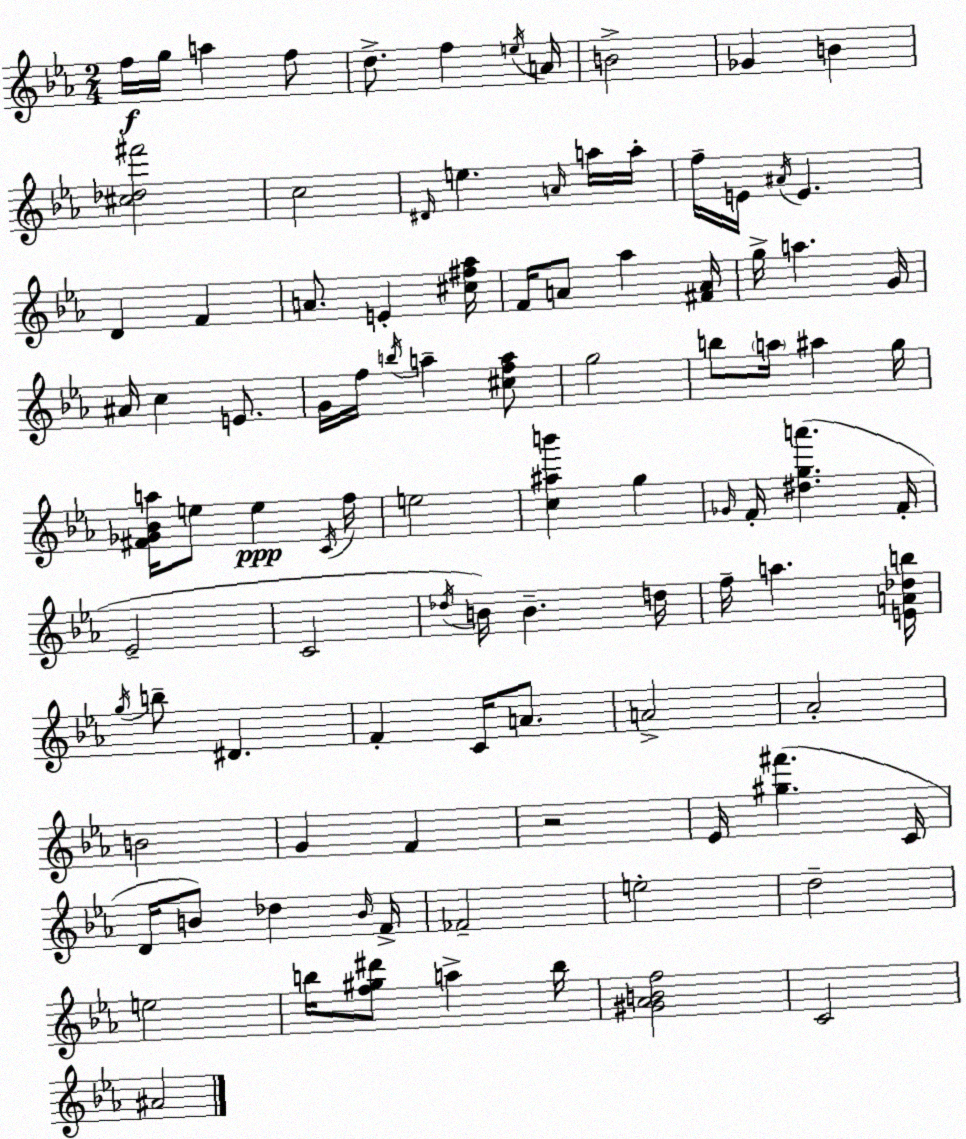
X:1
T:
M:2/4
L:1/8
K:Cm
!f!f/2 g/2 =a2 f | !accent!d3/2 f2 {/=e/2} =A/2 | !accent!=B4 | _G2 =B2 |
[^c_d^f']4 | c4 | {^D/2} =e3 {=A/2} =a/2 .=a/2 | !tenuto!f/2 =E/2 {/^A/2} =E3 |
D2 F2 | =A3/2 .=E2 [^c^f_a]/2 | F/2 =A _a2 [^F=A]/2 | !accent!g/2 =a3 G/2 |
^A/2 c2 =E3/2 | G/2 f/2 {/=b/2} !tenuto!=a2 [^cf=a] | g4 | =b =a/2 ^a2 g/2 |
[^F_GB=a]/2 =e !ppp!=e2 {/C/2} =f/2 | =e4 | [c^a=b']2 g2 | {_G/2} .F/2 ([^d=g=a']3 .F/2 |
!tenuto!E4 | C4 | {/_d/2} =B/2) !tenuto!=B3 =d/2 | !tenuto!f/2 =a3 [=E=A_d=b]/2 |
{/g/2} !tenuto!=b ^D3 | .F2 C/2 =A3/2 | !accent!=A4 | .A4 |
=B4 | G2 F2 | z4 | E/2 ([^g^f']3 C/2 |
D/2 =B) _d2 {=B/2} !accent!F/2 | !tenuto!_F4 | .=e4 | !tenuto!d4 |
=e4 | =b/2 [f^g^d'] !accent!=a2 =b/2 | [^GA=Bf]4 | C4 |
^A4 |]